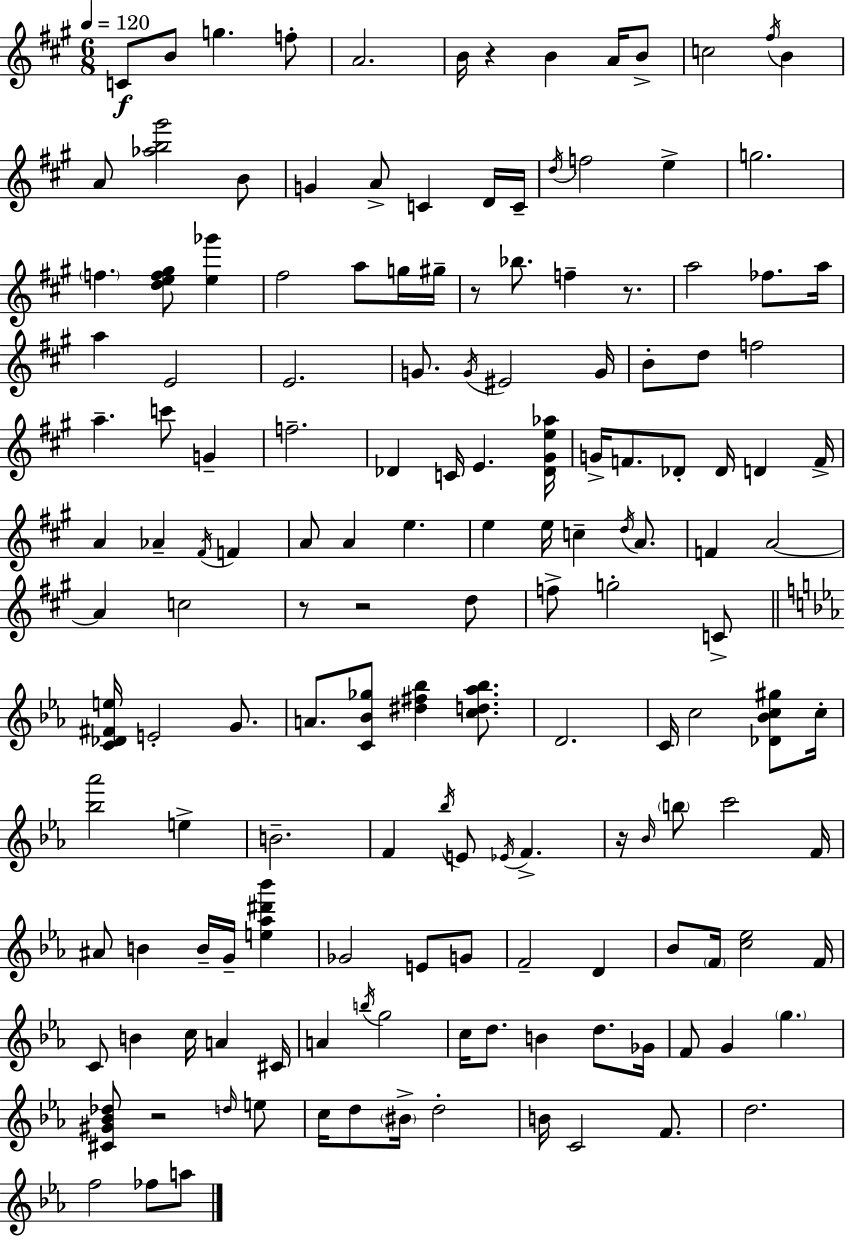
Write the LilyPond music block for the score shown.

{
  \clef treble
  \numericTimeSignature
  \time 6/8
  \key a \major
  \tempo 4 = 120
  c'8\f b'8 g''4. f''8-. | a'2. | b'16 r4 b'4 a'16 b'8-> | c''2 \acciaccatura { fis''16 } b'4 | \break a'8 <aes'' b'' gis'''>2 b'8 | g'4 a'8-> c'4 d'16 c'16-- | \acciaccatura { d''16 } f''2 e''4-> | g''2. | \break \parenthesize f''4. <d'' e'' f'' gis''>8 <e'' ges'''>4 | fis''2 a''8 g''16 gis''16-- | r8 bes''8. f''4-- r8. | a''2 fes''8. a''16 | \break a''4 e'2 | e'2. | g'8. \acciaccatura { g'16 } eis'2 g'16 | b'8-. d''8 f''2 | \break a''4.-- c'''8 g'4-- | f''2.-- | des'4 c'16 e'4. <des' gis' e'' aes''>16 | g'16-> f'8. des'8-. des'16 d'4 f'16-> | \break a'4 aes'4-- \acciaccatura { fis'16 } f'4 | a'8 a'4 e''4. | e''4 e''16 c''4-- \acciaccatura { d''16 } a'8. | f'4 a'2~ | \break a'4 c''2 | r8 r2 d''8 | f''8-> g''2-. c'8-> | \bar "||" \break \key ees \major <c' des' fis' e''>16 e'2-. g'8. | a'8. <c' bes' ges''>8 <dis'' fis'' bes''>4 <c'' d'' aes'' bes''>8. | d'2. | c'16 c''2 <des' bes' c'' gis''>8 c''16-. | \break <bes'' aes'''>2 e''4-> | b'2.-- | f'4 \acciaccatura { bes''16 } e'8 \acciaccatura { ees'16 } f'4.-> | r16 \grace { bes'16 } \parenthesize b''8 c'''2 f'16 | \break ais'8 b'4 b'16-- g'16-- <e'' aes'' dis''' bes'''>4 | ges'2 e'8 g'8 | f'2-- d'4 | bes'8 \parenthesize f'16 <c'' ees''>2 f'16 | \break c'8 b'4 c''16 a'4 cis'16 | a'4 \acciaccatura { b''16 } g''2 | c''16 d''8. b'4 d''8. ges'16 | f'8 g'4 \parenthesize g''4. | \break <cis' gis' bes' des''>8 r2 \grace { d''16 } e''8 | c''16 d''8 \parenthesize bis'16-> d''2-. | b'16 c'2 f'8. | d''2. | \break f''2 fes''8 a''8 | \bar "|."
}